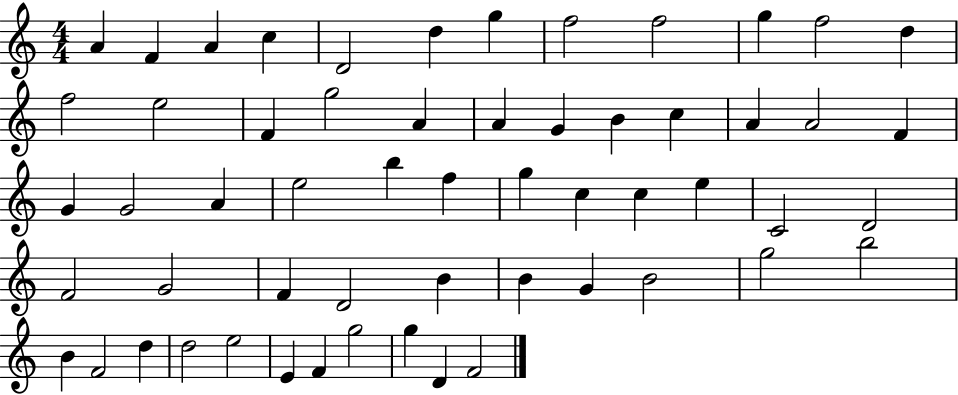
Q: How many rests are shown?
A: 0